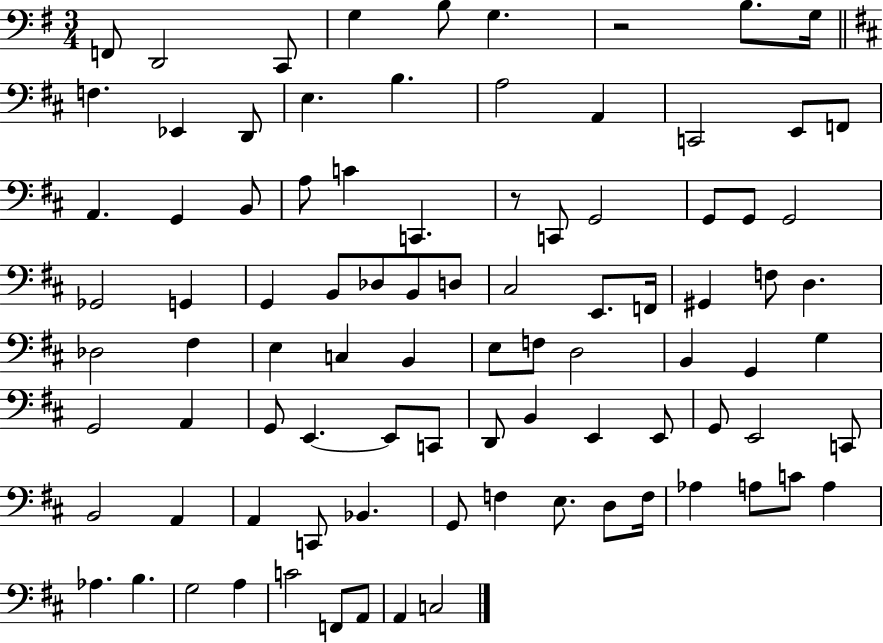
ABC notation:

X:1
T:
M:3/4
L:1/8
K:G clef=bass
=F,, D,,4 C,, | G,2 B, G,3 | z4 B,3/2 G,/2 ||
K:D clef=bass
=F,3 _E,,2 D,, | E,3 B,3 | A,4 A,,2 | =C,,4 E,, =F,, |
A,,3 G,,2 B,, | A, =C2 =C,,3 | z =C,, G,,4 | G,, G,, G,,4 |
_G,,4 =G,,2 | G,,2 B,, _D, B,, =D, | C,4 E,,3/2 =F,,/2 | ^G,,2 =F, D,3 |
_D,4 F,2 | E,2 =C,2 B,,2 | E, =F, D,4 | B,,2 G,,2 G,2 |
G,,4 A,,2 | G,, E,,3- E,, =C,, | D,, B,,2 E,,2 E,, | G,, E,,4 =C,, |
B,,4 A,,2 | A,,2 =C,, _B,,3 | G,, =F,2 E,3/2 D, =F,/2 | _A,2 =A, =C =A,2 |
_A,3 B,3 | G,4 A,2 | =C4 =F,, A,, | A,,2 =C,4 |]